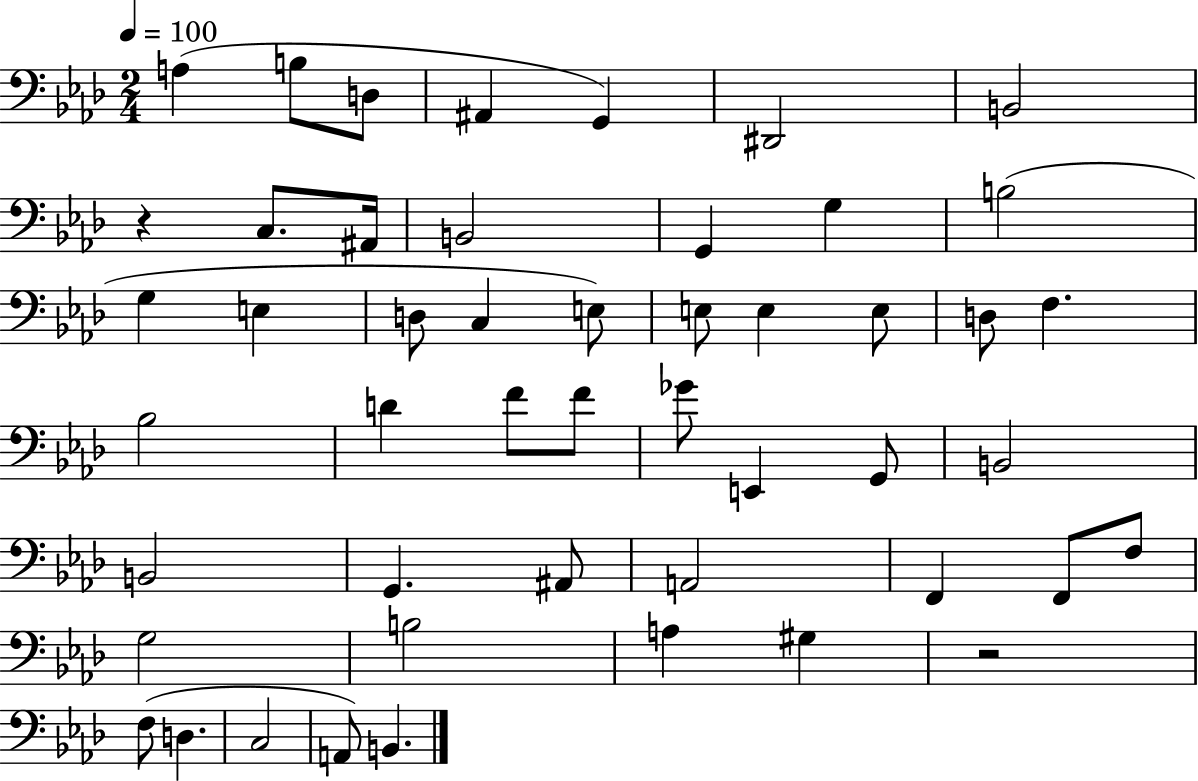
{
  \clef bass
  \numericTimeSignature
  \time 2/4
  \key aes \major
  \tempo 4 = 100
  a4( b8 d8 | ais,4 g,4) | dis,2 | b,2 | \break r4 c8. ais,16 | b,2 | g,4 g4 | b2( | \break g4 e4 | d8 c4 e8) | e8 e4 e8 | d8 f4. | \break bes2 | d'4 f'8 f'8 | ges'8 e,4 g,8 | b,2 | \break b,2 | g,4. ais,8 | a,2 | f,4 f,8 f8 | \break g2 | b2 | a4 gis4 | r2 | \break f8( d4. | c2 | a,8) b,4. | \bar "|."
}